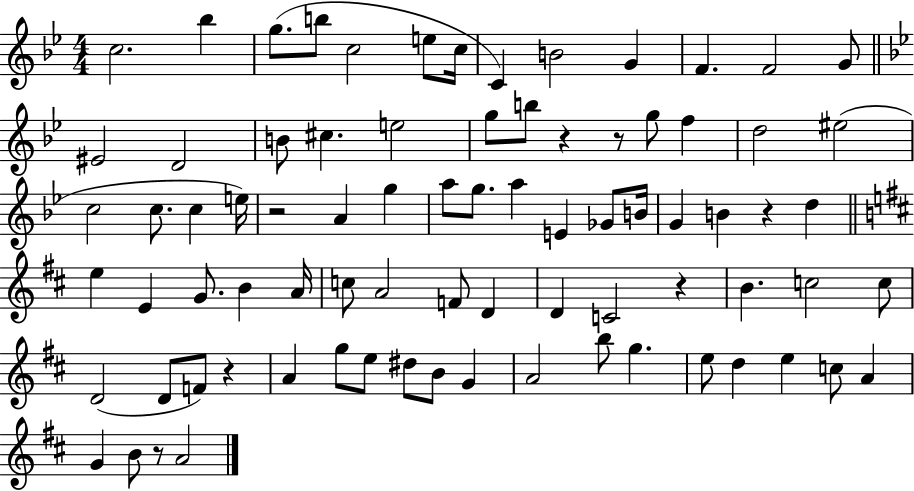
{
  \clef treble
  \numericTimeSignature
  \time 4/4
  \key bes \major
  c''2. bes''4 | g''8.( b''8 c''2 e''8 c''16 | c'4) b'2 g'4 | f'4. f'2 g'8 | \break \bar "||" \break \key bes \major eis'2 d'2 | b'8 cis''4. e''2 | g''8 b''8 r4 r8 g''8 f''4 | d''2 eis''2( | \break c''2 c''8. c''4 e''16) | r2 a'4 g''4 | a''8 g''8. a''4 e'4 ges'8 b'16 | g'4 b'4 r4 d''4 | \break \bar "||" \break \key d \major e''4 e'4 g'8. b'4 a'16 | c''8 a'2 f'8 d'4 | d'4 c'2 r4 | b'4. c''2 c''8 | \break d'2( d'8 f'8) r4 | a'4 g''8 e''8 dis''8 b'8 g'4 | a'2 b''8 g''4. | e''8 d''4 e''4 c''8 a'4 | \break g'4 b'8 r8 a'2 | \bar "|."
}